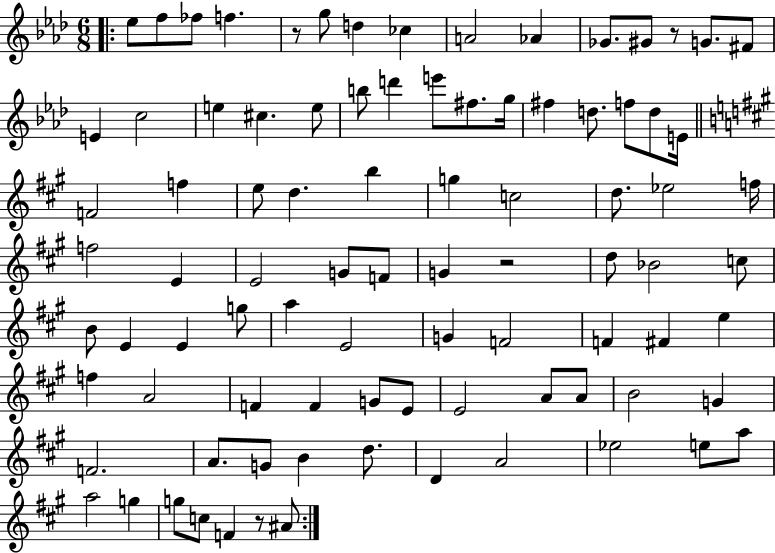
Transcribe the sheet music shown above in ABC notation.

X:1
T:
M:6/8
L:1/8
K:Ab
|: e f _f =f3 | z g =d2 _c2 | =A4 _A2 | _G3/2 ^G z =G3/2 ^F |
=E2 c4 | =e2 ^c3 =e | =b =d'2 =e' ^f3/2 g/2 | ^f2 =d3/2 =f =d =E/2 ||
K:A
=F4 =f2 | e d3 b2 | =g2 =c4 | d3/2 _e4 =f/2 |
=f4 E2 | E4 =G =F | =G2 z4 | d _B4 =c |
B E2 E2 =g | a2 E4 | =G2 =F4 | =F2 ^F2 e2 |
=f2 A4 | =F2 =F2 =G E | E4 A A | B4 =G2 |
=F6 | A3/2 =G B2 d3/2 | D2 A4 | _e4 =e a |
a4 =g2 | =g =c =F2 z ^A :|